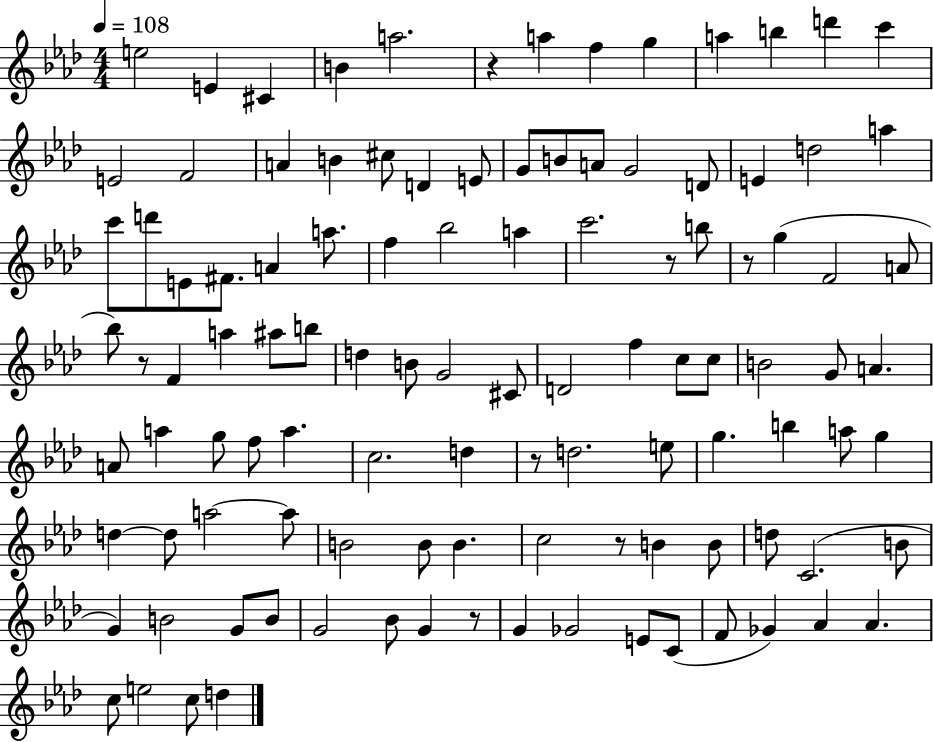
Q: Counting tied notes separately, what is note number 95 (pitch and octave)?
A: F4